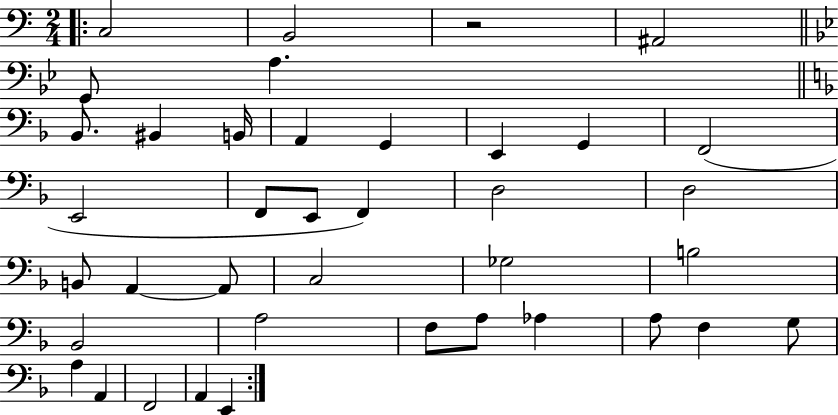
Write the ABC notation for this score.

X:1
T:
M:2/4
L:1/8
K:C clef=bass
|: C,4 | B,,4 | z4 | ^A,,4 ||
K:Gm clef=bass
G,, A,3 ||
K:F clef=bass
B,,3/2 ^B,,2 =B,,/2 | A,,2 G,,2 | E,,2 G,,2 | (F,,4 |
E,,4 | F,, E,, F,,2) | D,4 | D,4 |
=B,, A,,2- A,, | C,4 | _G,4 | =B,4 |
B,,4 | A,4 | F, A, _A,2 | A, F,2 G, |
A,2 A,,2 | F,,4 | A,,2 E,,2 :|